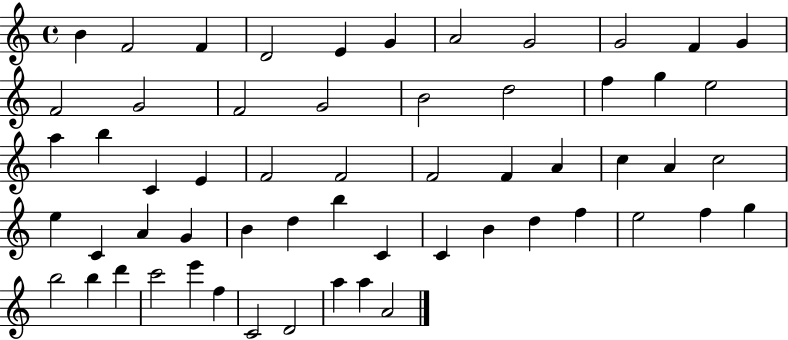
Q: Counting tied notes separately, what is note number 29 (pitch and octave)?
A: A4